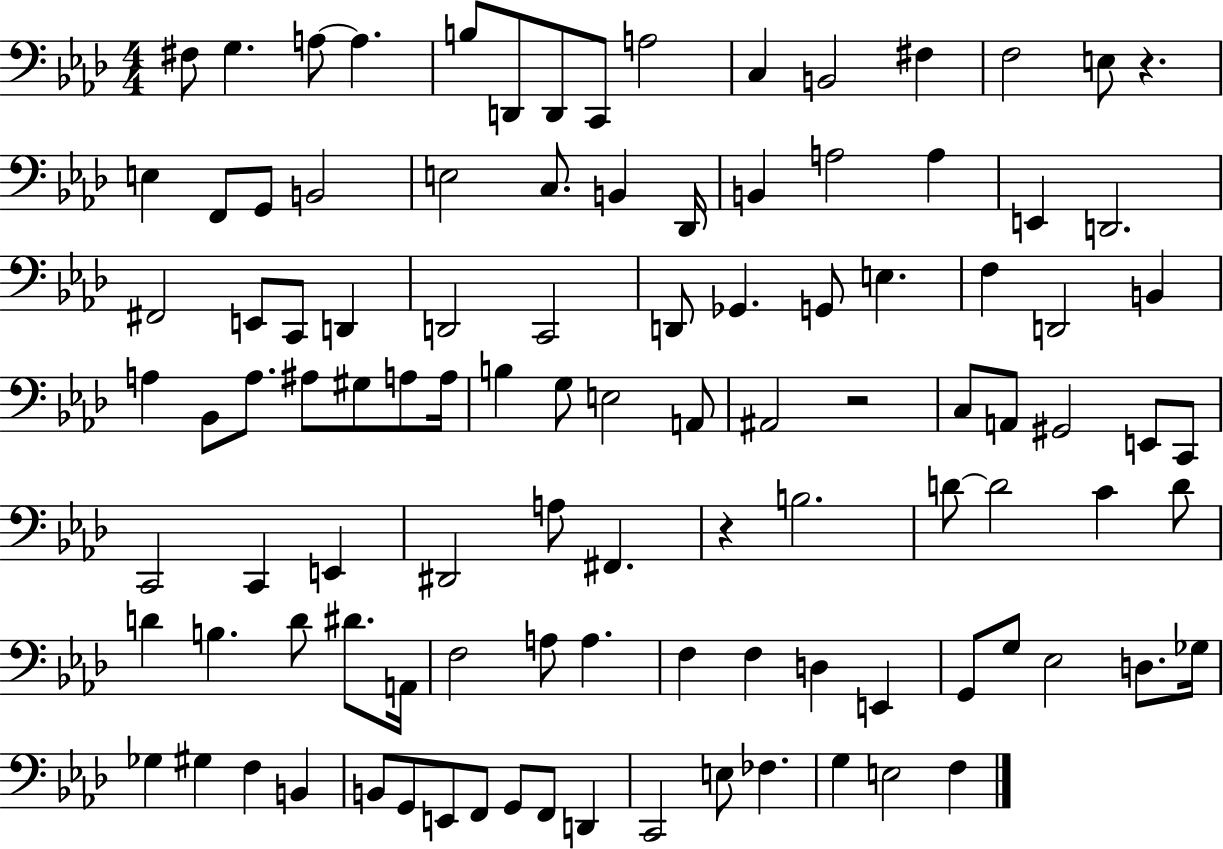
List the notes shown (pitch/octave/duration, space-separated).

F#3/e G3/q. A3/e A3/q. B3/e D2/e D2/e C2/e A3/h C3/q B2/h F#3/q F3/h E3/e R/q. E3/q F2/e G2/e B2/h E3/h C3/e. B2/q Db2/s B2/q A3/h A3/q E2/q D2/h. F#2/h E2/e C2/e D2/q D2/h C2/h D2/e Gb2/q. G2/e E3/q. F3/q D2/h B2/q A3/q Bb2/e A3/e. A#3/e G#3/e A3/e A3/s B3/q G3/e E3/h A2/e A#2/h R/h C3/e A2/e G#2/h E2/e C2/e C2/h C2/q E2/q D#2/h A3/e F#2/q. R/q B3/h. D4/e D4/h C4/q D4/e D4/q B3/q. D4/e D#4/e. A2/s F3/h A3/e A3/q. F3/q F3/q D3/q E2/q G2/e G3/e Eb3/h D3/e. Gb3/s Gb3/q G#3/q F3/q B2/q B2/e G2/e E2/e F2/e G2/e F2/e D2/q C2/h E3/e Fb3/q. G3/q E3/h F3/q